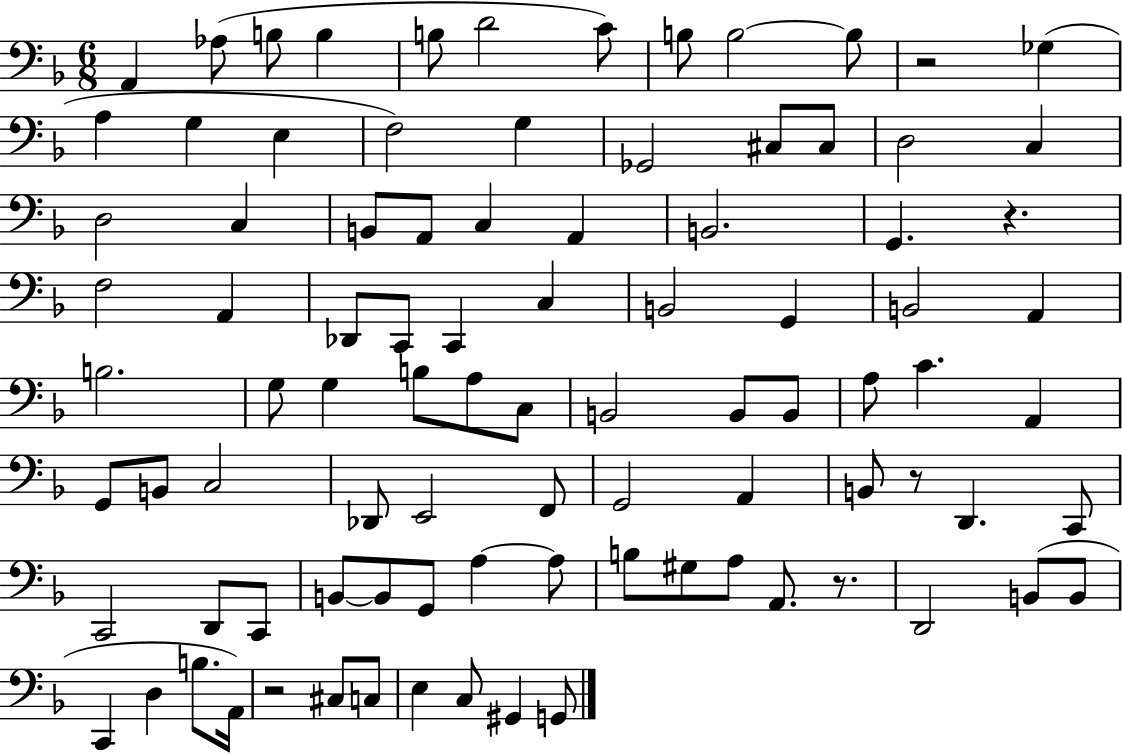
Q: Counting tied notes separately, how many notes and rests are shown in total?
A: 92